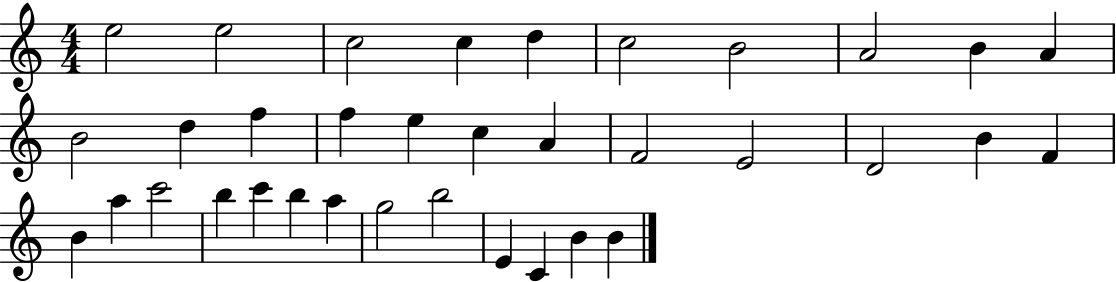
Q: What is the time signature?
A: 4/4